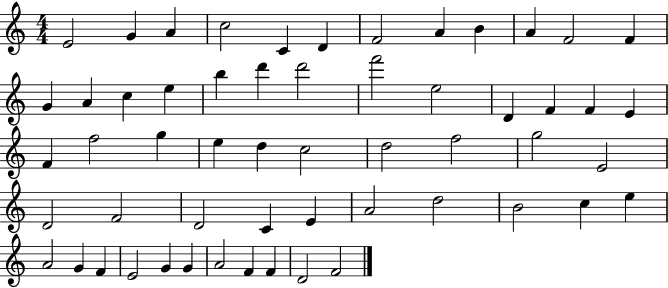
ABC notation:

X:1
T:
M:4/4
L:1/8
K:C
E4 G2 A2 | c4 C2 D2 | F4 A2 B2 | A2 F4 F2 |
G2 A2 c2 e2 | b2 d'2 d'4 | f'4 e4 | D2 F2 F2 E2 |
F2 f4 g2 | e2 d2 c4 | d4 f4 | g4 E4 |
D4 F4 | D4 C2 E2 | A4 d4 | B4 c2 e2 |
A4 G2 F2 | E4 G2 G2 | A4 F2 F2 | D4 F4 |]